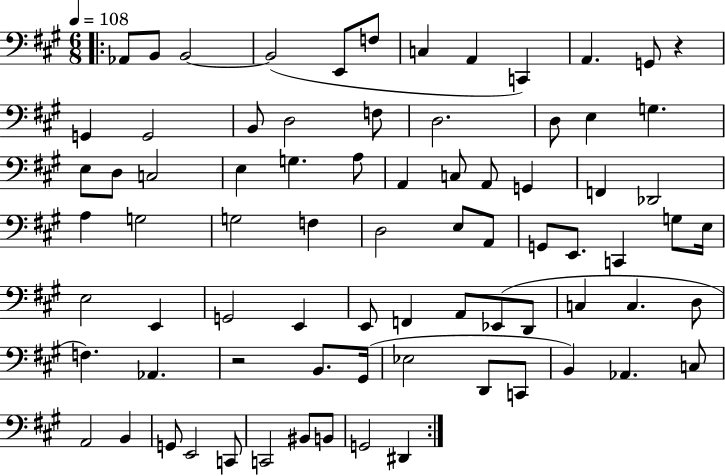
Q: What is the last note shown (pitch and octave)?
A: D#2